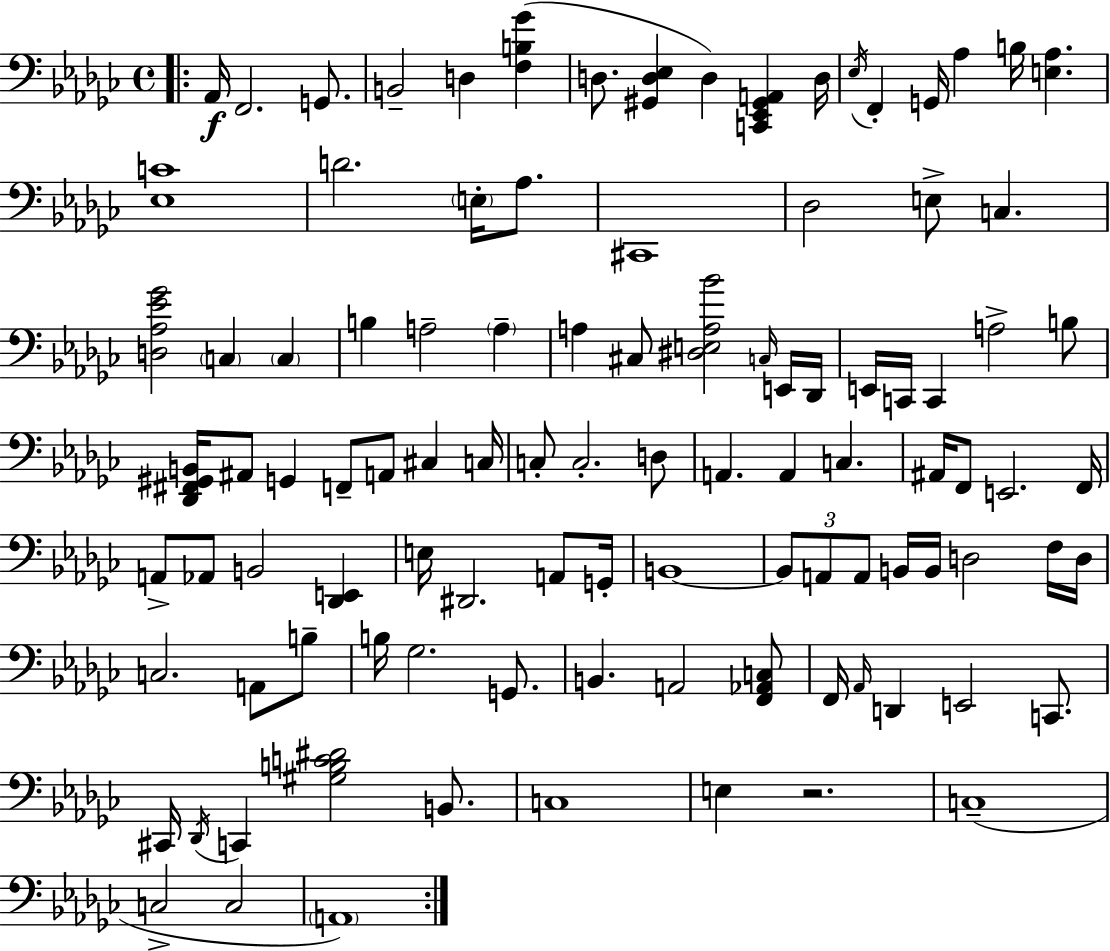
{
  \clef bass
  \time 4/4
  \defaultTimeSignature
  \key ees \minor
  \repeat volta 2 { \bar ".|:" aes,16\f f,2. g,8. | b,2-- d4 <f b ges'>4( | d8. <gis, d ees>4 d4) <c, ees, gis, a,>4 d16 | \acciaccatura { ees16 } f,4-. g,16 aes4 b16 <e aes>4. | \break <ees c'>1 | d'2. \parenthesize e16-. aes8. | cis,1 | des2 e8-> c4. | \break <d aes ees' ges'>2 \parenthesize c4 \parenthesize c4 | b4 a2-- \parenthesize a4-- | a4 cis8 <dis e a bes'>2 \grace { c16 } e,16 des,16 | e,16 c,16 c,4 a2-> b8 | \break <des, fis, gis, b,>16 ais,8 g,4 f,8-- a,8 cis4 c16 | c8-. c2.-. d8 | a,4. a,4 c4. | ais,16 f,8 e,2. f,16 | \break a,8-> aes,8 b,2 <des, e,>4 | e16 dis,2. a,8 g,16-. | b,1~ | \tuplet 3/2 { b,8 a,8 a,8 } b,16 b,16 d2 f16 d16 | \break c2. a,8 b8-- | b16 ges2. g,8. | b,4. a,2 <f, aes, c>8 | f,16 \grace { aes,16 } d,4 e,2 c,8. | \break cis,16 \acciaccatura { des,16 } c,4 <gis b c' dis'>2 b,8. | c1 | e4 r2. | c1--( | \break c2-> c2 | \parenthesize a,1) | }
}